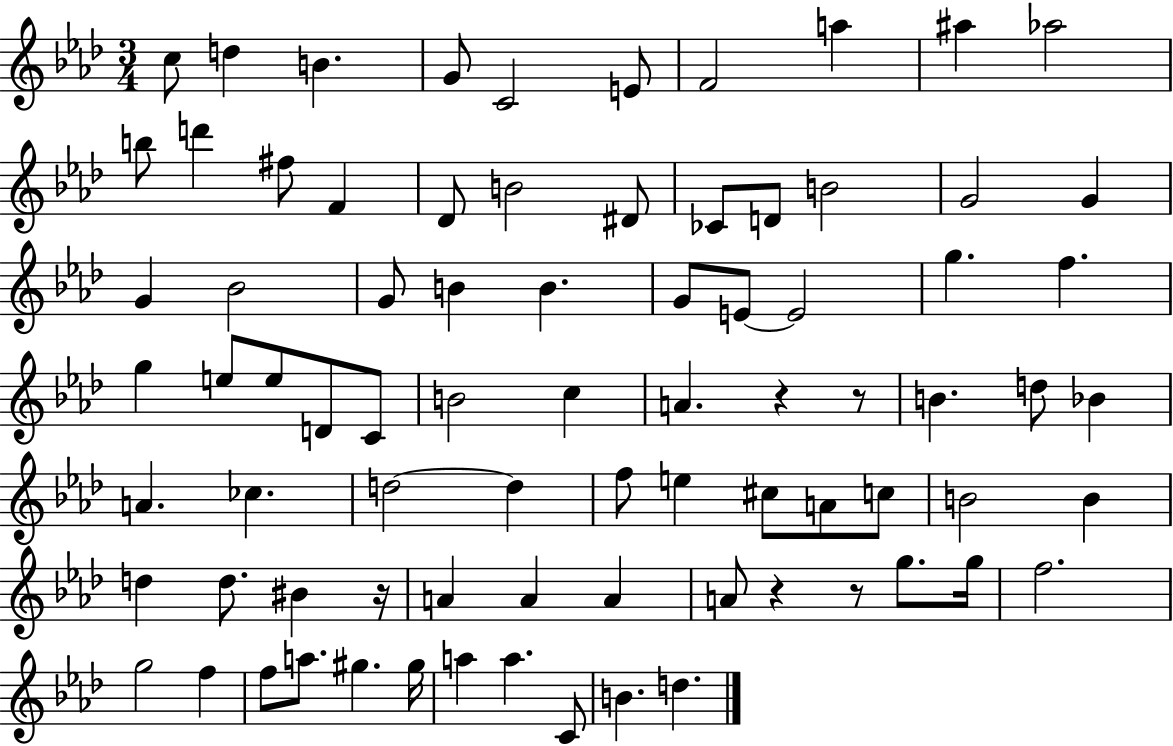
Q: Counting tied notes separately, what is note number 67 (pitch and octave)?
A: F5